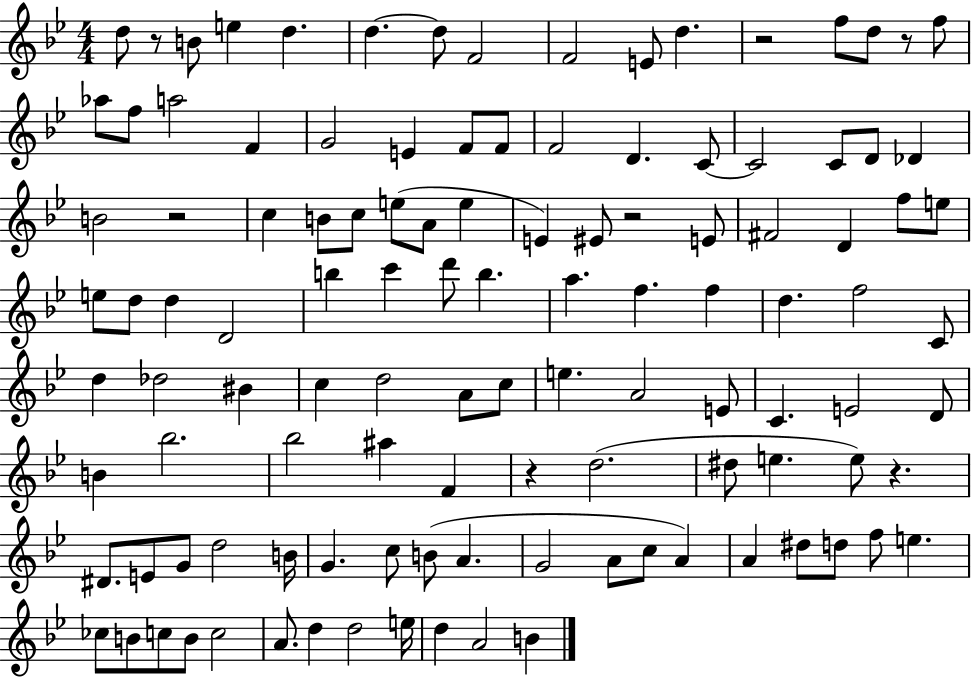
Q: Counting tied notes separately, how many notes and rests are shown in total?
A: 115